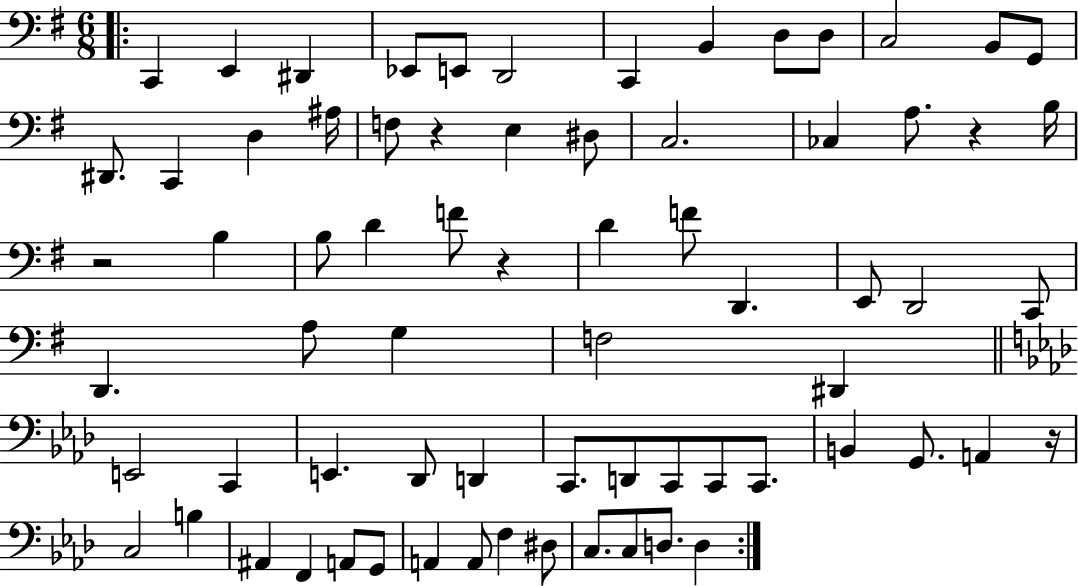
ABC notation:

X:1
T:
M:6/8
L:1/8
K:G clef=bass
|: C,,2 E,,2 ^D,,2 | _E,, =E,, D,,4 | C,,2 B,,2 D, D, | C,4 B,, G,, |
^D,,3/2 C,,2 =D,2 ^A,/2 | =F, z2 E,2 ^D, | C,6 | _C,2 A,3/2 z2 B,/2 |
z4 B,2 | B, D2 =F z2 | D2 =F D,,3 | E,, D,,4 C,, |
D,,3 A, G,2 | =F,4 ^D,,2 ||
K:Fm clef=bass
=E,,4 C,,2 | =E,,3 D,, =D,,2 | C,,3/2 =D,, C,, C,, C,,3/2 | =B,,2 G,,3/2 =A,,2 z/2 |
C,4 =B,2 | ^A,,2 F,,2 =A,, G,, | =A,,2 =A,, F,2 ^D, | C,3/2 C, =D,3/2 =D,2 :|